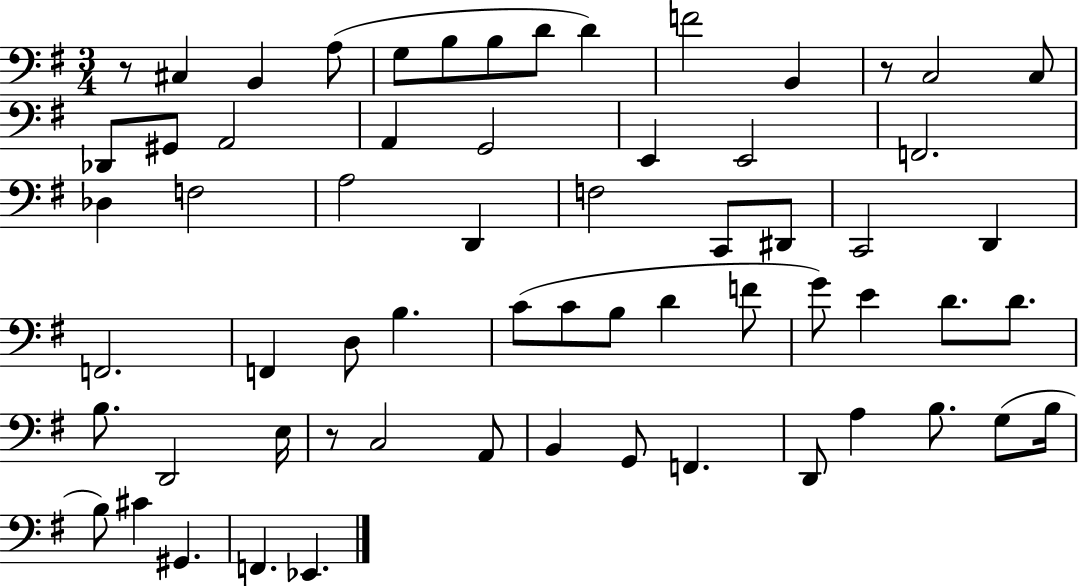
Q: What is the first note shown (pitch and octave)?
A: C#3